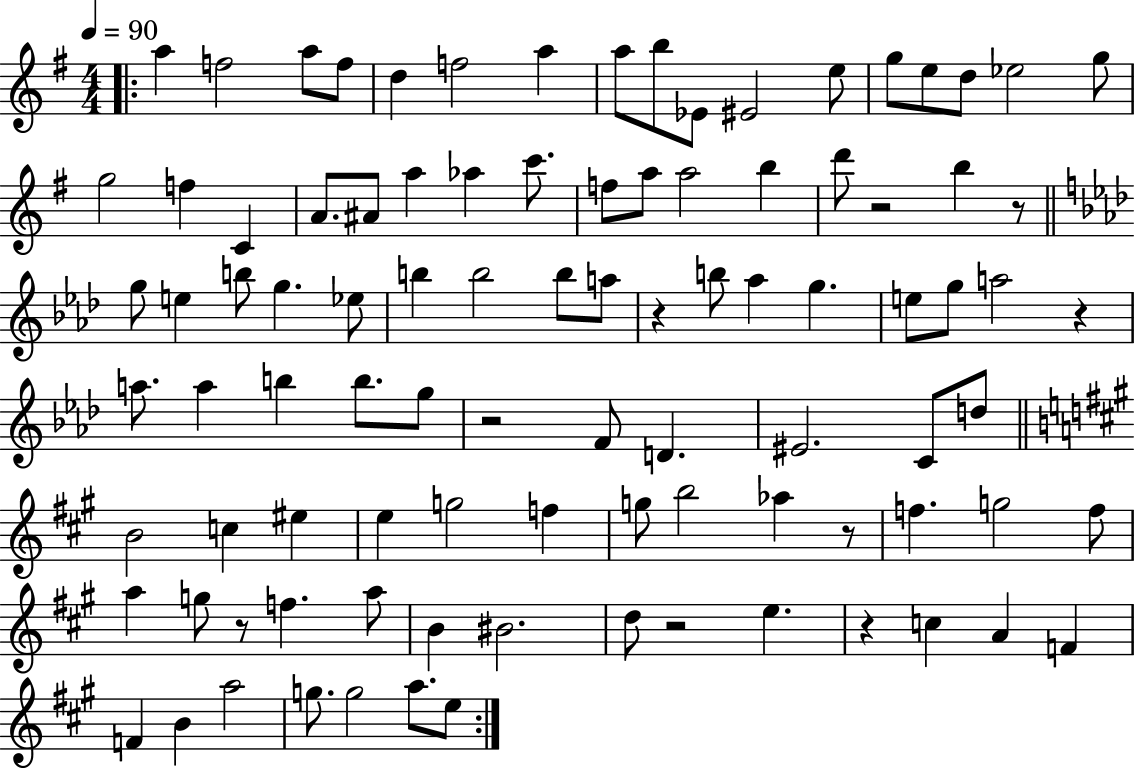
{
  \clef treble
  \numericTimeSignature
  \time 4/4
  \key g \major
  \tempo 4 = 90
  \repeat volta 2 { \bar ".|:" a''4 f''2 a''8 f''8 | d''4 f''2 a''4 | a''8 b''8 ees'8 eis'2 e''8 | g''8 e''8 d''8 ees''2 g''8 | \break g''2 f''4 c'4 | a'8. ais'8 a''4 aes''4 c'''8. | f''8 a''8 a''2 b''4 | d'''8 r2 b''4 r8 | \break \bar "||" \break \key f \minor g''8 e''4 b''8 g''4. ees''8 | b''4 b''2 b''8 a''8 | r4 b''8 aes''4 g''4. | e''8 g''8 a''2 r4 | \break a''8. a''4 b''4 b''8. g''8 | r2 f'8 d'4. | eis'2. c'8 d''8 | \bar "||" \break \key a \major b'2 c''4 eis''4 | e''4 g''2 f''4 | g''8 b''2 aes''4 r8 | f''4. g''2 f''8 | \break a''4 g''8 r8 f''4. a''8 | b'4 bis'2. | d''8 r2 e''4. | r4 c''4 a'4 f'4 | \break f'4 b'4 a''2 | g''8. g''2 a''8. e''8 | }
}